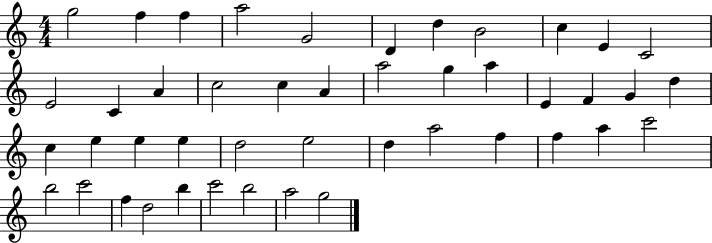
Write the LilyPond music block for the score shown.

{
  \clef treble
  \numericTimeSignature
  \time 4/4
  \key c \major
  g''2 f''4 f''4 | a''2 g'2 | d'4 d''4 b'2 | c''4 e'4 c'2 | \break e'2 c'4 a'4 | c''2 c''4 a'4 | a''2 g''4 a''4 | e'4 f'4 g'4 d''4 | \break c''4 e''4 e''4 e''4 | d''2 e''2 | d''4 a''2 f''4 | f''4 a''4 c'''2 | \break b''2 c'''2 | f''4 d''2 b''4 | c'''2 b''2 | a''2 g''2 | \break \bar "|."
}